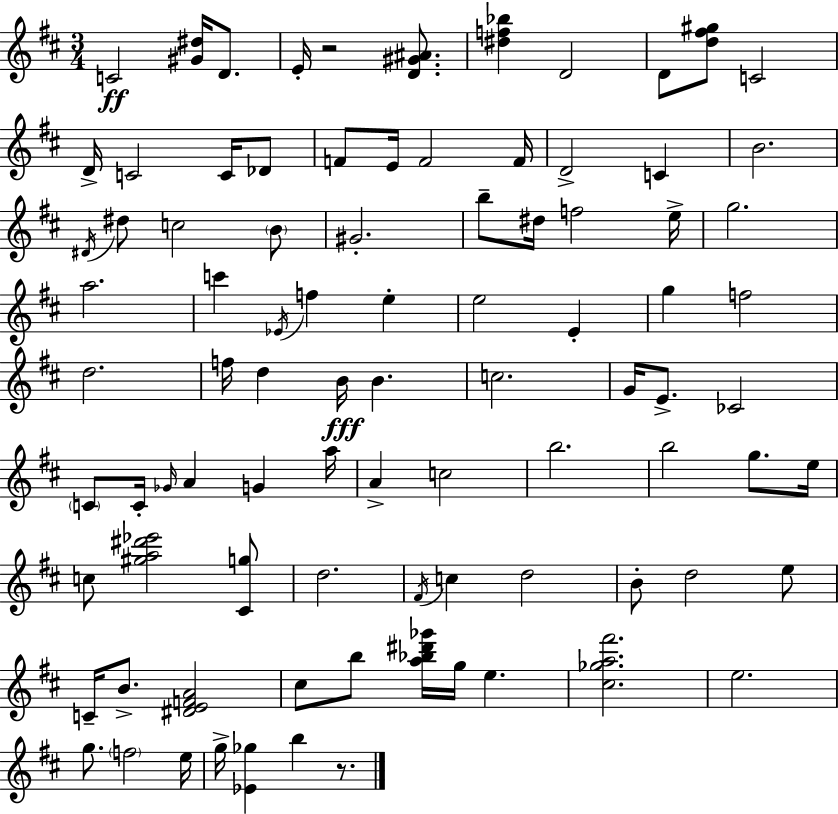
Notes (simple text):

C4/h [G#4,D#5]/s D4/e. E4/s R/h [D4,G#4,A#4]/e. [D#5,F5,Bb5]/q D4/h D4/e [D5,F#5,G#5]/e C4/h D4/s C4/h C4/s Db4/e F4/e E4/s F4/h F4/s D4/h C4/q B4/h. {D#4/s} D#5/e C5/h B4/e G#4/h. B5/e D#5/s F5/h E5/s G5/h. A5/h. C6/q {Eb4/s} F5/q E5/q E5/h E4/q G5/q F5/h D5/h. F5/s D5/q B4/s B4/q. C5/h. G4/s E4/e. Cb4/h C4/e C4/s {Gb4/s} A4/q G4/q A5/s A4/q C5/h B5/h. B5/h G5/e. E5/s C5/e [G#5,A5,D#6,Eb6]/h [C#4,G5]/e D5/h. {F#4/s} C5/q D5/h B4/e D5/h E5/e C4/s B4/e. [D#4,E4,F4,A4]/h C#5/e B5/e [A5,Bb5,D#6,Gb6]/s G5/s E5/q. [C#5,Gb5,A5,F#6]/h. E5/h. G5/e. F5/h E5/s G5/s [Eb4,Gb5]/q B5/q R/e.